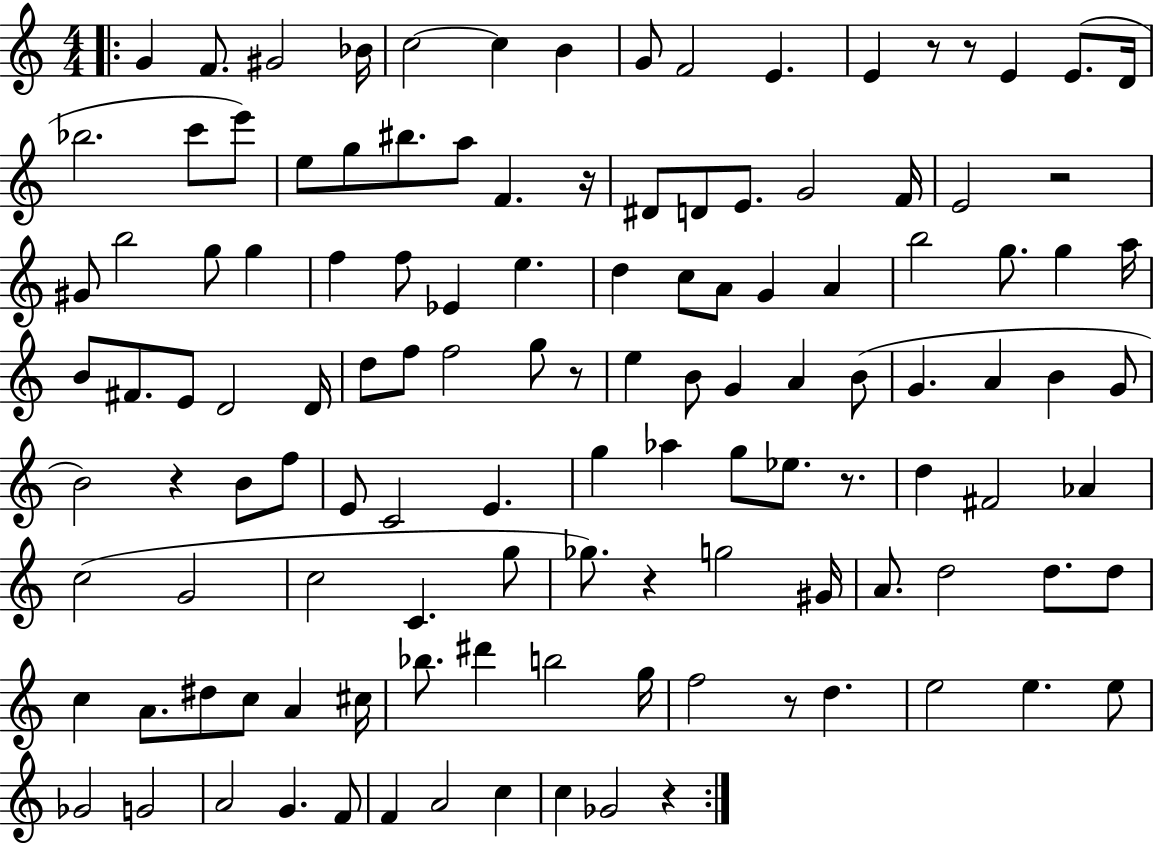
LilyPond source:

{
  \clef treble
  \numericTimeSignature
  \time 4/4
  \key c \major
  \repeat volta 2 { \bar ".|:" g'4 f'8. gis'2 bes'16 | c''2~ c''4 b'4 | g'8 f'2 e'4. | e'4 r8 r8 e'4 e'8.( d'16 | \break bes''2. c'''8 e'''8) | e''8 g''8 bis''8. a''8 f'4. r16 | dis'8 d'8 e'8. g'2 f'16 | e'2 r2 | \break gis'8 b''2 g''8 g''4 | f''4 f''8 ees'4 e''4. | d''4 c''8 a'8 g'4 a'4 | b''2 g''8. g''4 a''16 | \break b'8 fis'8. e'8 d'2 d'16 | d''8 f''8 f''2 g''8 r8 | e''4 b'8 g'4 a'4 b'8( | g'4. a'4 b'4 g'8 | \break b'2) r4 b'8 f''8 | e'8 c'2 e'4. | g''4 aes''4 g''8 ees''8. r8. | d''4 fis'2 aes'4 | \break c''2( g'2 | c''2 c'4. g''8 | ges''8.) r4 g''2 gis'16 | a'8. d''2 d''8. d''8 | \break c''4 a'8. dis''8 c''8 a'4 cis''16 | bes''8. dis'''4 b''2 g''16 | f''2 r8 d''4. | e''2 e''4. e''8 | \break ges'2 g'2 | a'2 g'4. f'8 | f'4 a'2 c''4 | c''4 ges'2 r4 | \break }
}